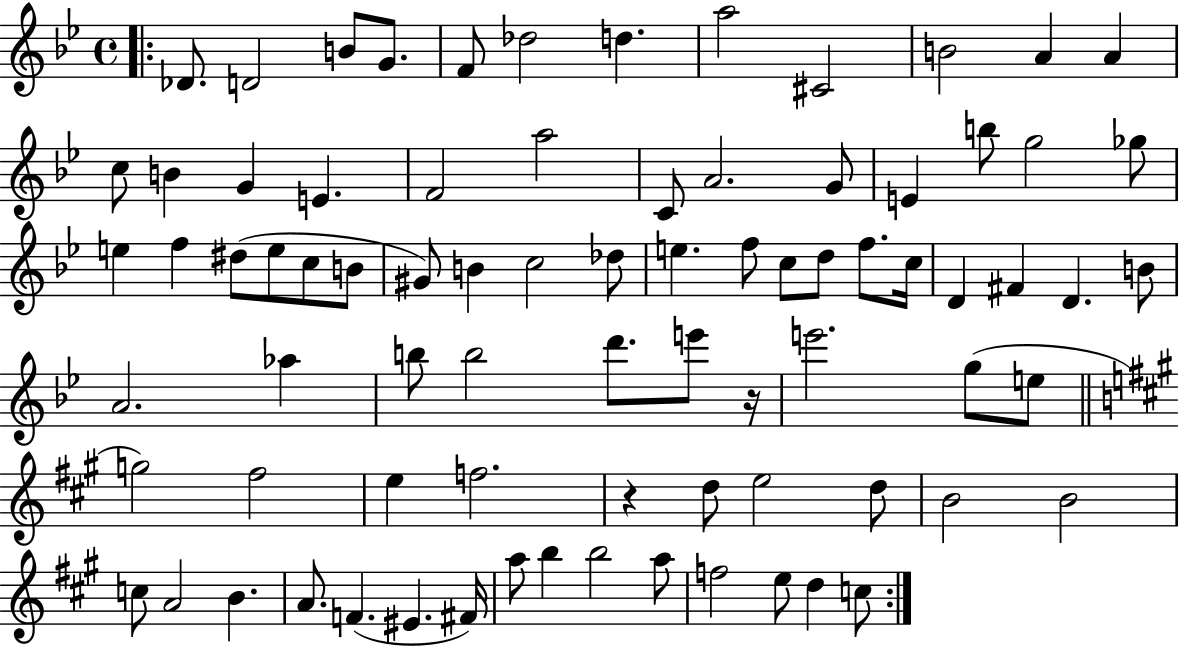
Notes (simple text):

Db4/e. D4/h B4/e G4/e. F4/e Db5/h D5/q. A5/h C#4/h B4/h A4/q A4/q C5/e B4/q G4/q E4/q. F4/h A5/h C4/e A4/h. G4/e E4/q B5/e G5/h Gb5/e E5/q F5/q D#5/e E5/e C5/e B4/e G#4/e B4/q C5/h Db5/e E5/q. F5/e C5/e D5/e F5/e. C5/s D4/q F#4/q D4/q. B4/e A4/h. Ab5/q B5/e B5/h D6/e. E6/e R/s E6/h. G5/e E5/e G5/h F#5/h E5/q F5/h. R/q D5/e E5/h D5/e B4/h B4/h C5/e A4/h B4/q. A4/e. F4/q. E#4/q. F#4/s A5/e B5/q B5/h A5/e F5/h E5/e D5/q C5/e